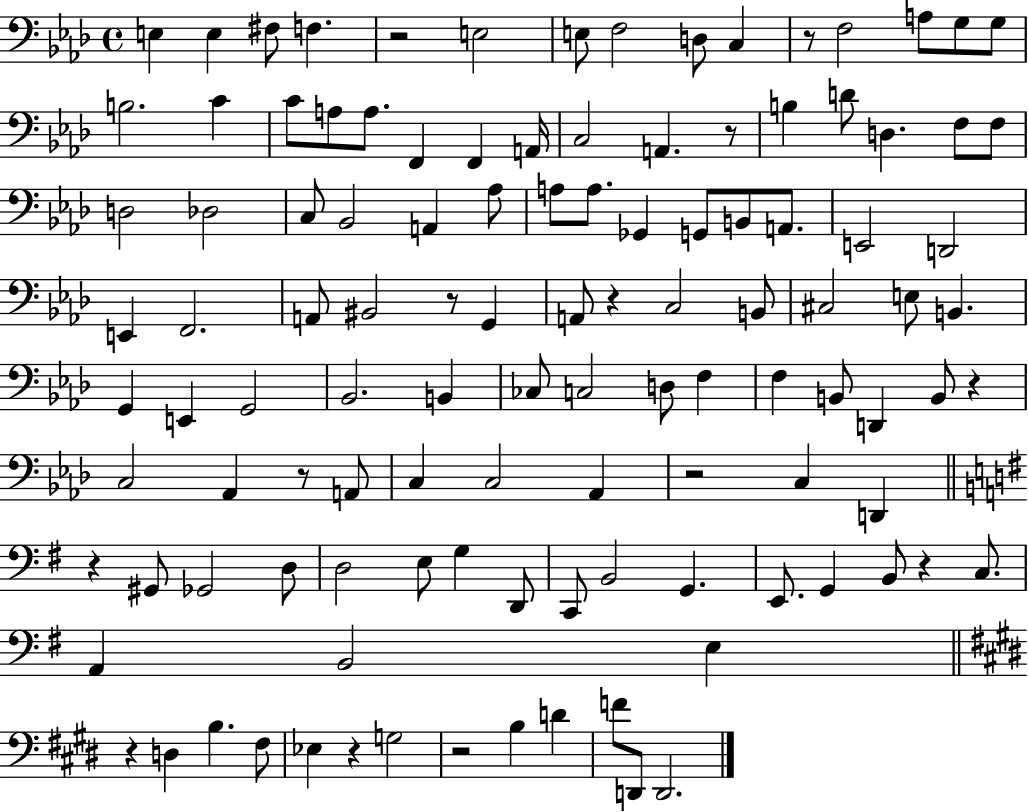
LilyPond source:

{
  \clef bass
  \time 4/4
  \defaultTimeSignature
  \key aes \major
  e4 e4 fis8 f4. | r2 e2 | e8 f2 d8 c4 | r8 f2 a8 g8 g8 | \break b2. c'4 | c'8 a8 a8. f,4 f,4 a,16 | c2 a,4. r8 | b4 d'8 d4. f8 f8 | \break d2 des2 | c8 bes,2 a,4 aes8 | a8 a8. ges,4 g,8 b,8 a,8. | e,2 d,2 | \break e,4 f,2. | a,8 bis,2 r8 g,4 | a,8 r4 c2 b,8 | cis2 e8 b,4. | \break g,4 e,4 g,2 | bes,2. b,4 | ces8 c2 d8 f4 | f4 b,8 d,4 b,8 r4 | \break c2 aes,4 r8 a,8 | c4 c2 aes,4 | r2 c4 d,4 | \bar "||" \break \key g \major r4 gis,8 ges,2 d8 | d2 e8 g4 d,8 | c,8 b,2 g,4. | e,8. g,4 b,8 r4 c8. | \break a,4 b,2 e4 | \bar "||" \break \key e \major r4 d4 b4. fis8 | ees4 r4 g2 | r2 b4 d'4 | f'8 d,8 d,2. | \break \bar "|."
}